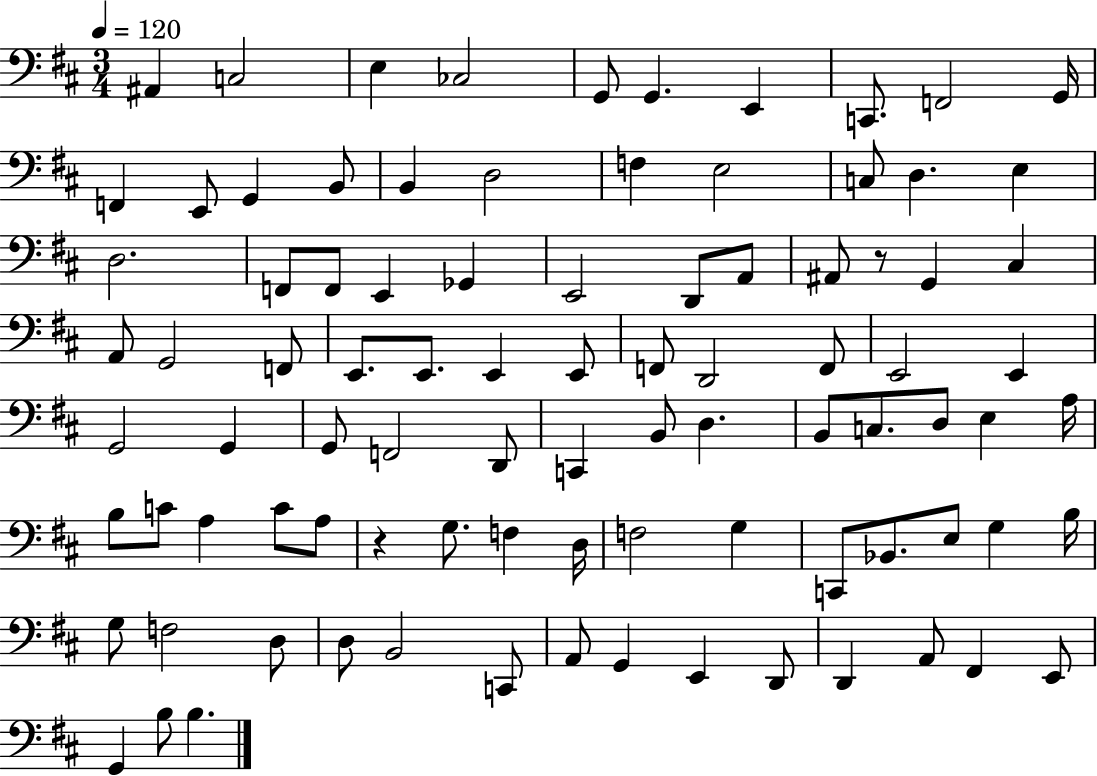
X:1
T:
M:3/4
L:1/8
Q:1/4=120
K:D clef=bass
^A,,2 =C,4 | E,2 _C,4 | G,, G,,3 E,,2 | =C,,3/2 =F,,4 G,,/2 |
=F,,2 E,, G,,2 B,, | B,,2 D,4 | =F,2 E,4 | =C, D,3 E,2 |
D,6 | =F,, =F,, E,,2 _G,,2 | E,,4 D,, A,, | ^A,, z G,,2 C,2 |
A,, G,,4 =F,, | E,,3/2 E,,3/2 E,,2 E,, | =F,, D,,4 =F,, | E,,4 E,,2 |
G,,4 G,,2 | G,, =F,,4 D,, | =C,,2 B,, D,3 | B,, =C,3/2 D, E,2 A,/2 |
B, =C A,2 =C A, | z2 G,3/2 =F,2 D,/2 | =F,4 G,2 | =C,, _B,,3/2 E, G,2 =B,/2 |
G, =F,4 D, | D, B,,4 =C,, | A,, G,,2 E,,2 D,, | D,,2 A,, F,,2 E,, |
G,,2 B, B,3 |]